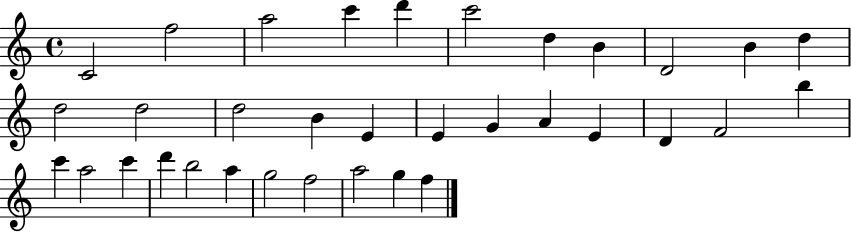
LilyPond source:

{
  \clef treble
  \time 4/4
  \defaultTimeSignature
  \key c \major
  c'2 f''2 | a''2 c'''4 d'''4 | c'''2 d''4 b'4 | d'2 b'4 d''4 | \break d''2 d''2 | d''2 b'4 e'4 | e'4 g'4 a'4 e'4 | d'4 f'2 b''4 | \break c'''4 a''2 c'''4 | d'''4 b''2 a''4 | g''2 f''2 | a''2 g''4 f''4 | \break \bar "|."
}